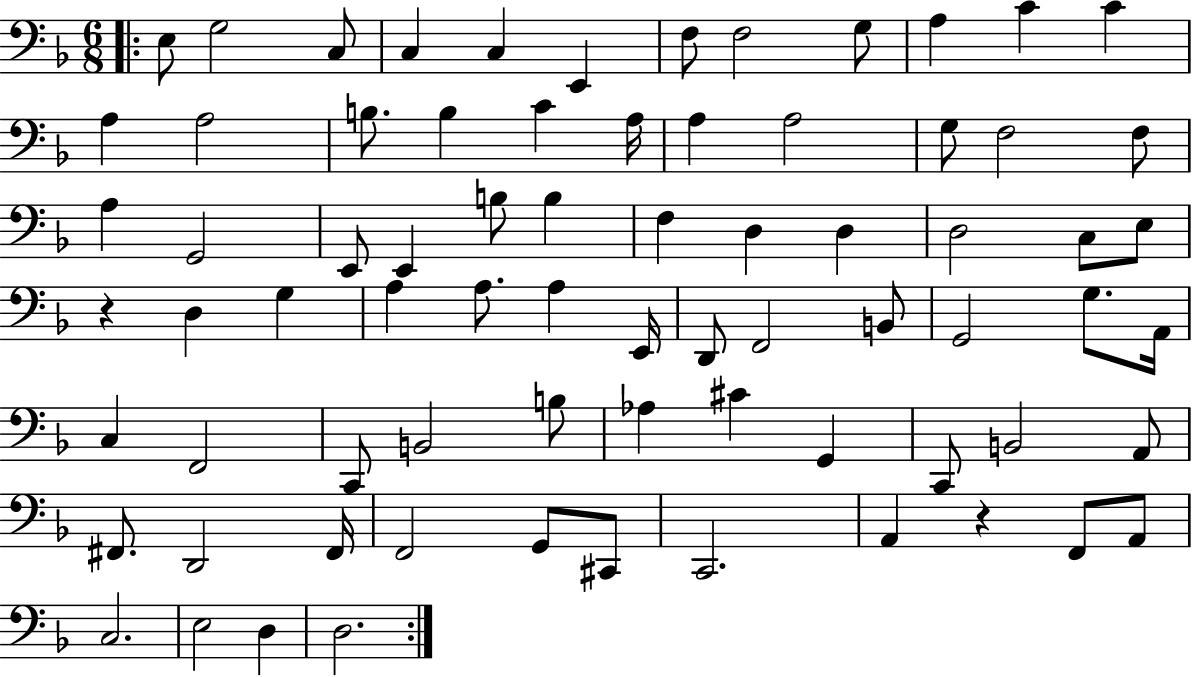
{
  \clef bass
  \numericTimeSignature
  \time 6/8
  \key f \major
  \repeat volta 2 { \bar ".|:" e8 g2 c8 | c4 c4 e,4 | f8 f2 g8 | a4 c'4 c'4 | \break a4 a2 | b8. b4 c'4 a16 | a4 a2 | g8 f2 f8 | \break a4 g,2 | e,8 e,4 b8 b4 | f4 d4 d4 | d2 c8 e8 | \break r4 d4 g4 | a4 a8. a4 e,16 | d,8 f,2 b,8 | g,2 g8. a,16 | \break c4 f,2 | c,8 b,2 b8 | aes4 cis'4 g,4 | c,8 b,2 a,8 | \break fis,8. d,2 fis,16 | f,2 g,8 cis,8 | c,2. | a,4 r4 f,8 a,8 | \break c2. | e2 d4 | d2. | }
}